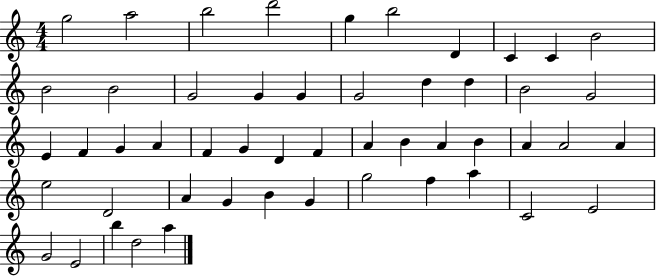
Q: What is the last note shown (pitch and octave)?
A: A5